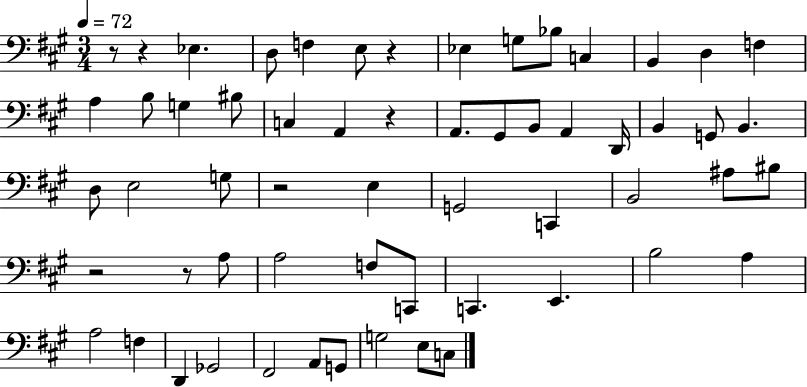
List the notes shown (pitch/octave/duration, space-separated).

R/e R/q Eb3/q. D3/e F3/q E3/e R/q Eb3/q G3/e Bb3/e C3/q B2/q D3/q F3/q A3/q B3/e G3/q B#3/e C3/q A2/q R/q A2/e. G#2/e B2/e A2/q D2/s B2/q G2/e B2/q. D3/e E3/h G3/e R/h E3/q G2/h C2/q B2/h A#3/e B#3/e R/h R/e A3/e A3/h F3/e C2/e C2/q. E2/q. B3/h A3/q A3/h F3/q D2/q Gb2/h F#2/h A2/e G2/e G3/h E3/e C3/e